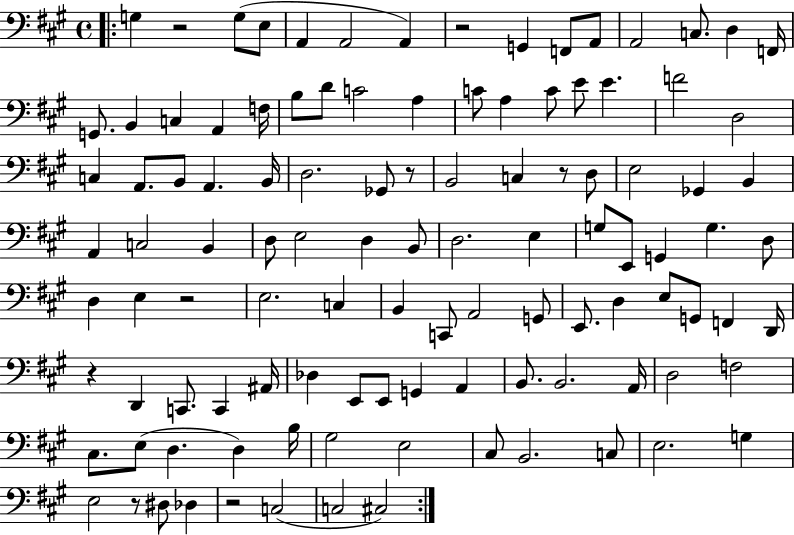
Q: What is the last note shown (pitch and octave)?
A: C#3